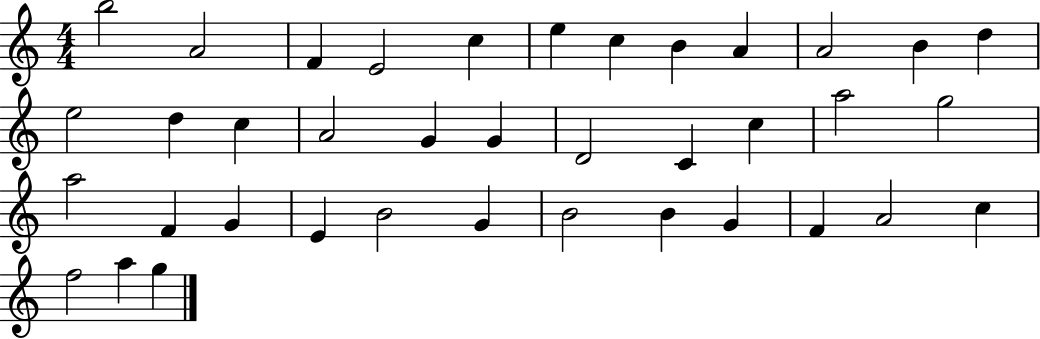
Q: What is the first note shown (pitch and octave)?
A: B5